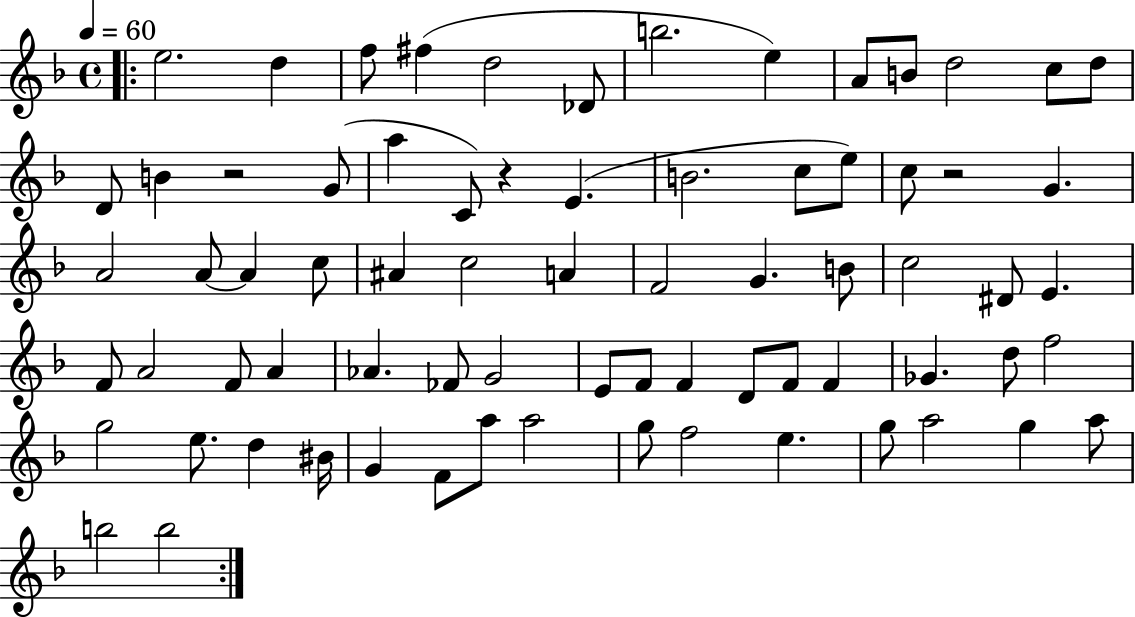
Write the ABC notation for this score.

X:1
T:
M:C
L:1/8
Q:1/4=60
K:F
|: e6 d2 | f (^f2 d4 _D | =b6 e2) | A =B d4 c d |
D =B2 z4 (G | a2 C) z2 (E3 | =B6 c e) | c z4 G3 |
A4 A- A2 c | ^A2 c4 =A2 | F4 G3 =B | c4 ^D E3 |
F A4 F A2 | _A3 _F G4 | E F F2 D F F2 | _G3 d f4 |
g4 e3/2 d2 ^B/2 | G2 F a a4 | g f4 e3 | g a4 g2 a |
=b4 =b4 :|